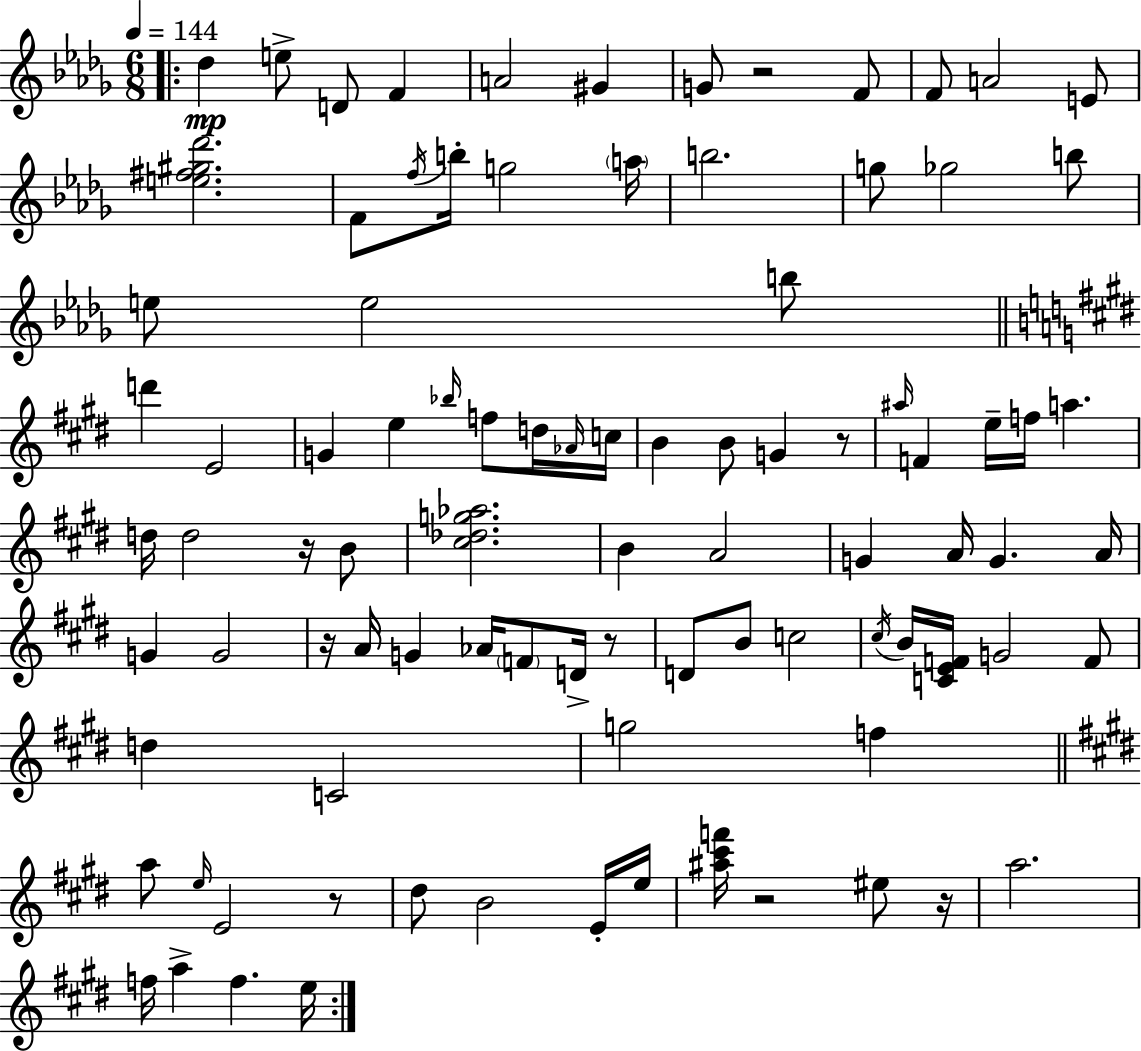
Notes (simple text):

Db5/q E5/e D4/e F4/q A4/h G#4/q G4/e R/h F4/e F4/e A4/h E4/e [E5,F#5,G#5,Db6]/h. F4/e {F5/s} B5/s G5/h A5/s B5/h. G5/e Gb5/h B5/e E5/e E5/h B5/e D6/q E4/h G4/q E5/q {Bb5/s} F5/e D5/s {Ab4/s} C5/s B4/q B4/e G4/q R/e {A#5/s} F4/q E5/s F5/s A5/q. D5/s D5/h R/s B4/e [C#5,Db5,G5,Ab5]/h. B4/q A4/h G4/q A4/s G4/q. A4/s G4/q G4/h R/s A4/s G4/q Ab4/s F4/e D4/s R/e D4/e B4/e C5/h {C#5/s} B4/s [C4,E4,F4]/s G4/h F4/e D5/q C4/h G5/h F5/q A5/e {E5/s} E4/h R/e D#5/e B4/h E4/s E5/s [A#5,C#6,F6]/s R/h E#5/e R/s A5/h. F5/s A5/q F5/q. E5/s